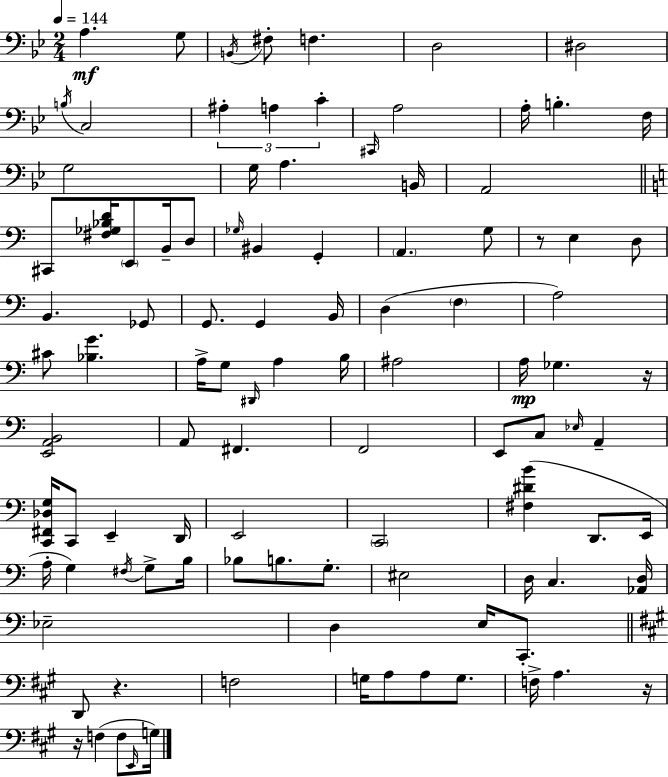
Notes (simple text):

A3/q. G3/e {B2/s} F#3/e F3/q. D3/h D#3/h {B3/s} C3/h 3(A#3/q A3/q C4/q) {C#2/s} A3/h A3/s B3/q. F3/s G3/h G3/s A3/q. B2/s A2/h C#2/e [F#3,Gb3,Bb3,D4]/s E2/e B2/s D3/e {Gb3/s} B#2/q G2/q A2/q. G3/e R/e E3/q D3/e B2/q. Gb2/e G2/e. G2/q B2/s D3/q F3/q A3/h C#4/e [Bb3,G4]/q. A3/s G3/e {D#2/s} A3/q B3/s A#3/h A3/s Gb3/q. R/s [E2,A2,B2]/h A2/e F#2/q. F2/h E2/e C3/e {Eb3/s} A2/q [C2,F#2,Db3,G3]/s C2/e E2/q D2/s E2/h C2/h [F#3,D#4,B4]/q D2/e. E2/s A3/s G3/q {F#3/s} G3/e B3/s Bb3/e B3/e. G3/e. E#3/h D3/s C3/q. [Ab2,D3]/s Eb3/h D3/q E3/s C2/e. D2/e R/q. F3/h G3/s A3/e A3/e G3/e. F3/s A3/q. R/s R/s F3/q F3/e {E2/s} G3/s